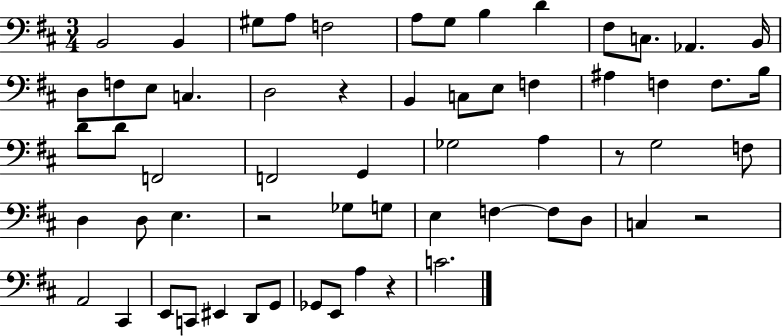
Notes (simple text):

B2/h B2/q G#3/e A3/e F3/h A3/e G3/e B3/q D4/q F#3/e C3/e. Ab2/q. B2/s D3/e F3/e E3/e C3/q. D3/h R/q B2/q C3/e E3/e F3/q A#3/q F3/q F3/e. B3/s D4/e D4/e F2/h F2/h G2/q Gb3/h A3/q R/e G3/h F3/e D3/q D3/e E3/q. R/h Gb3/e G3/e E3/q F3/q F3/e D3/e C3/q R/h A2/h C#2/q E2/e C2/e E#2/q D2/e G2/e Gb2/e E2/e A3/q R/q C4/h.